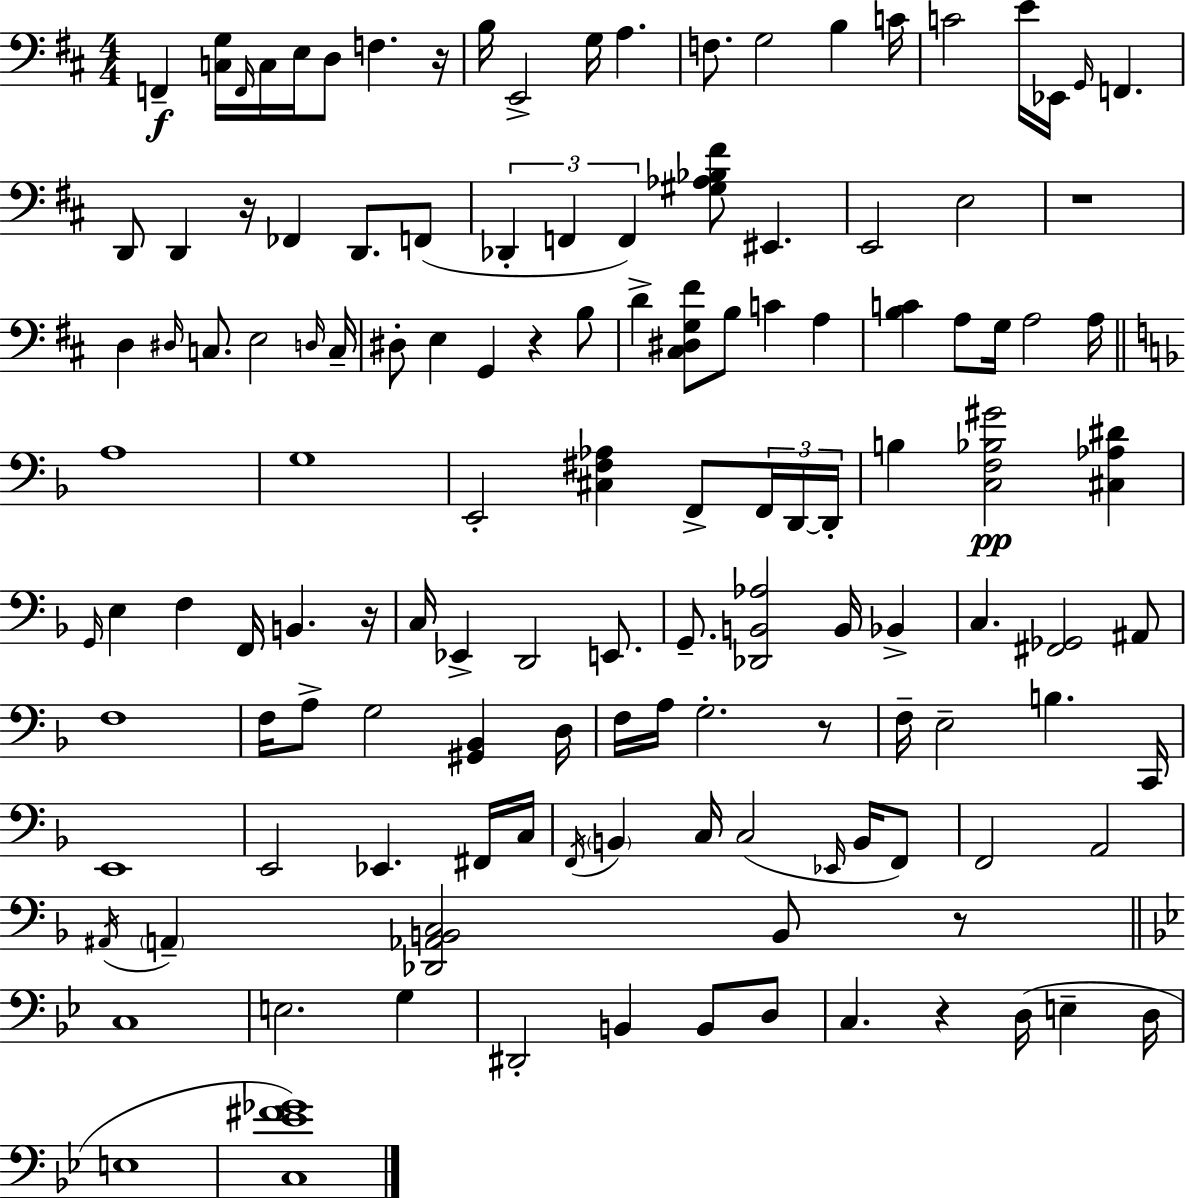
X:1
T:
M:4/4
L:1/8
K:D clef=bass
!f!!tenuto!=F,,2 [=C,G,]/2 {=F,,/2} =C,/2 E,/2 D, =F,3 z/2 | B,/2 !accent!E,,4 G,/2 A,3 | =F,3/2 G,4 B,2 =C/2 | =C4 E/2 _E,,/2 {G,,/2} =F,,3 |
D,, D,,2 z/2 _F,,2 D,,3/2 (=F,, | (3._D,,2 =F,,2 =F,,2) [^G,_A,_B,^F] ^E,,3 | E,,4 E,4 | z8 |
D,2 {^D,/2} =C,3/2 E,4 {=D,/2} !tenuto!=C,/2 | .^D, E,2 G,,2 z2 B, | !accent!D2 [C,^D,G,F] B, =C2 A,2 | [B,=C]2 A, G,/2 A,4 A,/2 ||
K:F clef=bass
A,8 | G,8 | .E,,4 [^C,^F,_A,]2 !accent!=F,, (3=F,,/2 D,,/2- .D,,/2 | =B,2 !pp![C,F,_B,^G]4 [^C,_A,^D]2 |
{G,,/2} E,2 F,2 F,,/2 =B,,3 z/2 | C,/2 !accent!_E,,2 D,,4 =E,,3/2 | !tenuto!G,,3/2 [_D,,=B,,_A,]4 =B,,/2 !accent!_B,,2 | C,3 [^F,,_G,,]4 ^A,, |
F,8 | F,/2 !accent!A, G,4 [^G,,B,,]2 D,/2 | F,/2 A,/2 .G,6 z | !tenuto!F,/2 !tenuto!E,4 =B,3 C,,/2 |
E,,8 | E,,4 _E,,3 ^F,,/2 C,/2 | {/F,,/2} =B,,2 C,/2 (C,4 {_E,,/2} =B,,/2 F,,) | F,,4 A,,4 |
{/^A,,/2} !tenuto!=A,,2 [_D,,_A,,=B,,C,]4 =B,, z ||
K:Gm clef=bass
C,8 | =E,6 G,2 | .^D,,4 =B,,2 =B,, =D, | C,3 z2 (D,/2 !tenuto!=E,2 D,/2 |
=E,8 | [C,E^F_G]8) |]